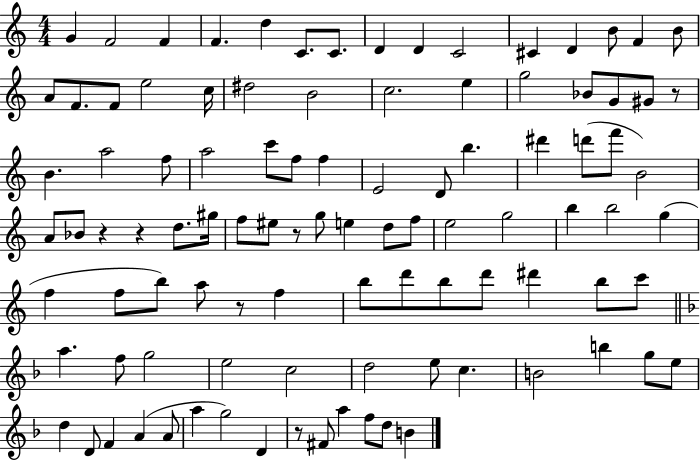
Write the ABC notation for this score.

X:1
T:
M:4/4
L:1/8
K:C
G2 F4 F2 | F3 d2 C3/2 C3/2 | D2 D2 C4 | ^C2 D2 B F2 B |
A F3/2 F e4 c/2 | ^d4 B4 | c6 e2 | g4 _B G ^G z |
B3 a4 f | a4 c' f f2 | E4 D b3 | ^d'2 (=d' f' B4) |
A _B z2 z2 d3/2 ^g/2 | f ^e z g =e2 d f | e4 g4 | b2 b4 (g2 |
f2 f b) a z f2 | b d' b d' ^d'2 b c' ||
K:F
a3 f g4 | e4 c4 | d4 e c3 | =B4 =b2 g e |
d2 D F2 (A2 A | a2 g4) D2 | z ^F a2 =f d =B2 |]